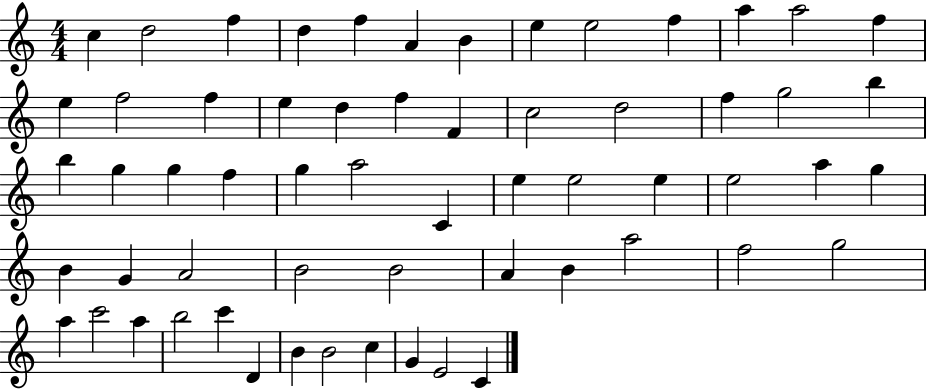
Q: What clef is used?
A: treble